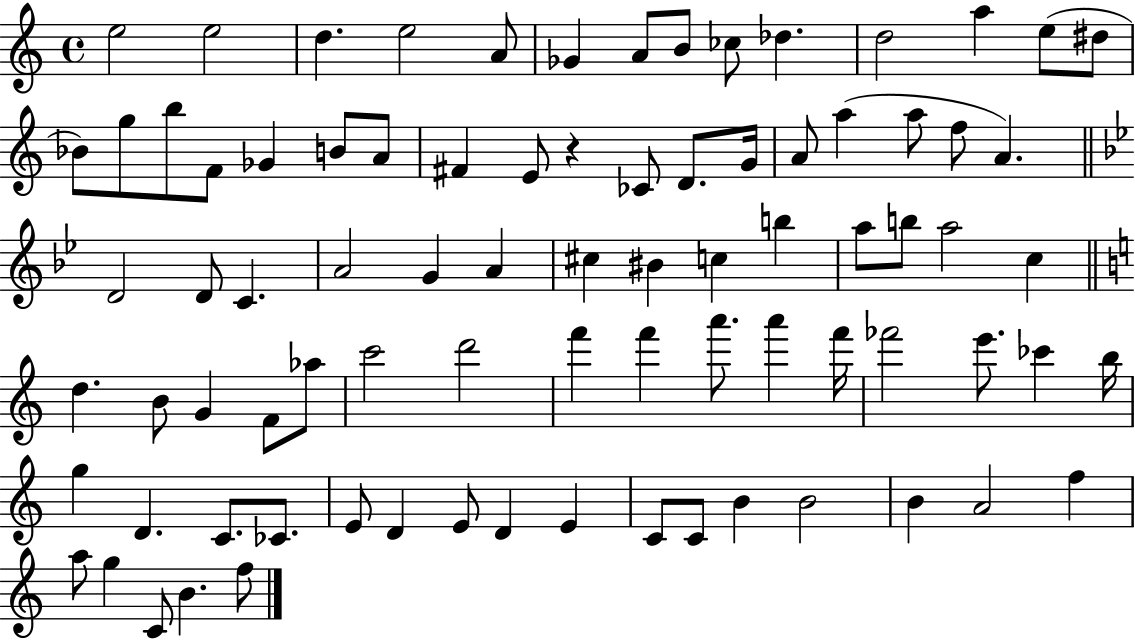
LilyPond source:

{
  \clef treble
  \time 4/4
  \defaultTimeSignature
  \key c \major
  e''2 e''2 | d''4. e''2 a'8 | ges'4 a'8 b'8 ces''8 des''4. | d''2 a''4 e''8( dis''8 | \break bes'8) g''8 b''8 f'8 ges'4 b'8 a'8 | fis'4 e'8 r4 ces'8 d'8. g'16 | a'8 a''4( a''8 f''8 a'4.) | \bar "||" \break \key bes \major d'2 d'8 c'4. | a'2 g'4 a'4 | cis''4 bis'4 c''4 b''4 | a''8 b''8 a''2 c''4 | \break \bar "||" \break \key c \major d''4. b'8 g'4 f'8 aes''8 | c'''2 d'''2 | f'''4 f'''4 a'''8. a'''4 f'''16 | fes'''2 e'''8. ces'''4 b''16 | \break g''4 d'4. c'8. ces'8. | e'8 d'4 e'8 d'4 e'4 | c'8 c'8 b'4 b'2 | b'4 a'2 f''4 | \break a''8 g''4 c'8 b'4. f''8 | \bar "|."
}